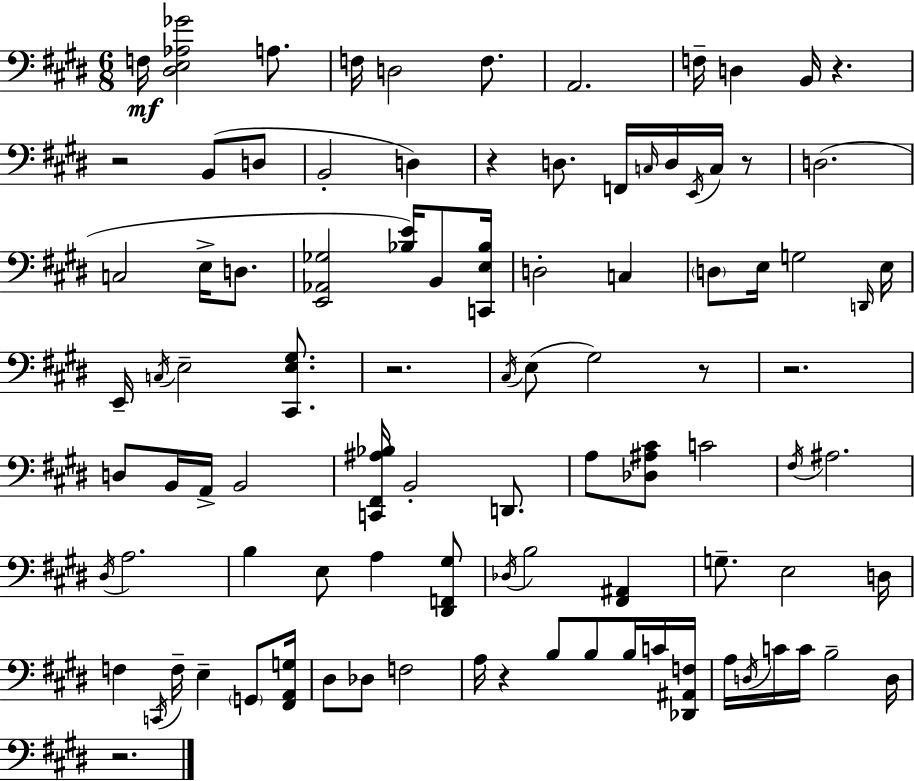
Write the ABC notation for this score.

X:1
T:
M:6/8
L:1/8
K:E clef=bass
!mf!=F,/2 [D,E,_A,_G]4 =A,3/2 | =F,/2 =D,4 =F,3/2 | A,,6 | !tenuto!=F,/2 =D,2 B,,/2 z3 |
z4 (B,, =D, | .B,,4 =D,2) | z2 =D,3/2 =F,,/2 {=C,/2} =D,/2 {/E,,/2} =C,/2 z | (=D,6 |
=C,4 !accent!E,/2 =D,3/2 | [E,,_A,,_G,]4 [_B,E]/2) =B,, [=C,,E,_B,]/2 | .=D,4 =C,2 | =D, E,/2 =G,4 {=D,,/2} E,/2 |
!tenuto!E,,/2 {/=C,/2} !tenuto!E,4 [^C,,E,G,]3/2 | z6 | {/C,/2} (E, G,4) z | z6 |
=D, B,,/2 !accent!A,,/2 B,,4 | [=C,,F,,^A,_B,]/2 .=B,,4 =D,,3/2 | A, [_D,^A,C] =C4 | {/F,/2} ^A,6 |
{/D,/2} A,6 | B,2 E, A,2 [D,,=F,,G,] | {/_D,/2} B,4 [F,,^A,,]2 | !tenuto!=G,3/2 E,4 =D,/2 |
=F,2 {/=C,,/2} !tenuto!=F,/2 !tenuto!E,2 =G,, [^F,,A,,=G,]/2 | D, _D, =F,4 | A,/2 z2 B, B, B,/2 =C/2 [_D,,^A,,=F,]/2 | A,/2 {/=D,/2} =C/2 =C/2 !tenuto!B,4 =D,/2 |
z6 |]